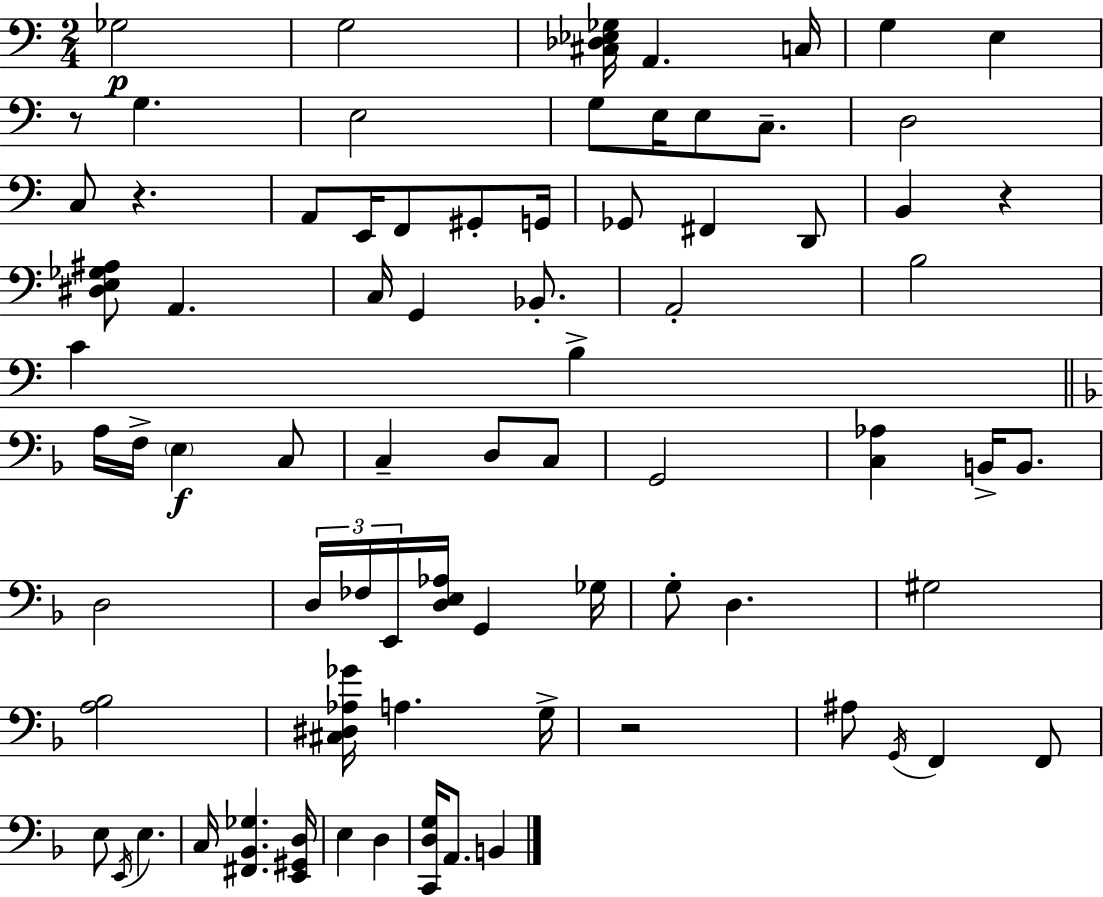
{
  \clef bass
  \numericTimeSignature
  \time 2/4
  \key c \major
  ges2\p | g2 | <cis des ees ges>16 a,4. c16 | g4 e4 | \break r8 g4. | e2 | g8 e16 e8 c8.-- | d2 | \break c8 r4. | a,8 e,16 f,8 gis,8-. g,16 | ges,8 fis,4 d,8 | b,4 r4 | \break <dis e ges ais>8 a,4. | c16 g,4 bes,8.-. | a,2-. | b2 | \break c'4 b4-> | \bar "||" \break \key f \major a16 f16-> \parenthesize e4\f c8 | c4-- d8 c8 | g,2 | <c aes>4 b,16-> b,8. | \break d2 | \tuplet 3/2 { d16 fes16 e,16 } <d e aes>16 g,4 ges16 | g8-. d4. | gis2 | \break <a bes>2 | <cis dis aes ges'>16 a4. g16-> | r2 | ais8 \acciaccatura { g,16 } f,4 f,8 | \break e8 \acciaccatura { e,16 } e4. | c16 <fis, bes, ges>4. <e, gis, d>16 | e4 d4 | <c, d g>16 a,8. b,4 | \break \bar "|."
}